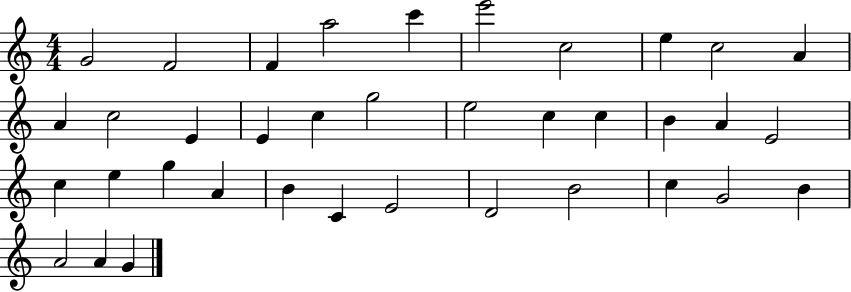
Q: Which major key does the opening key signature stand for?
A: C major